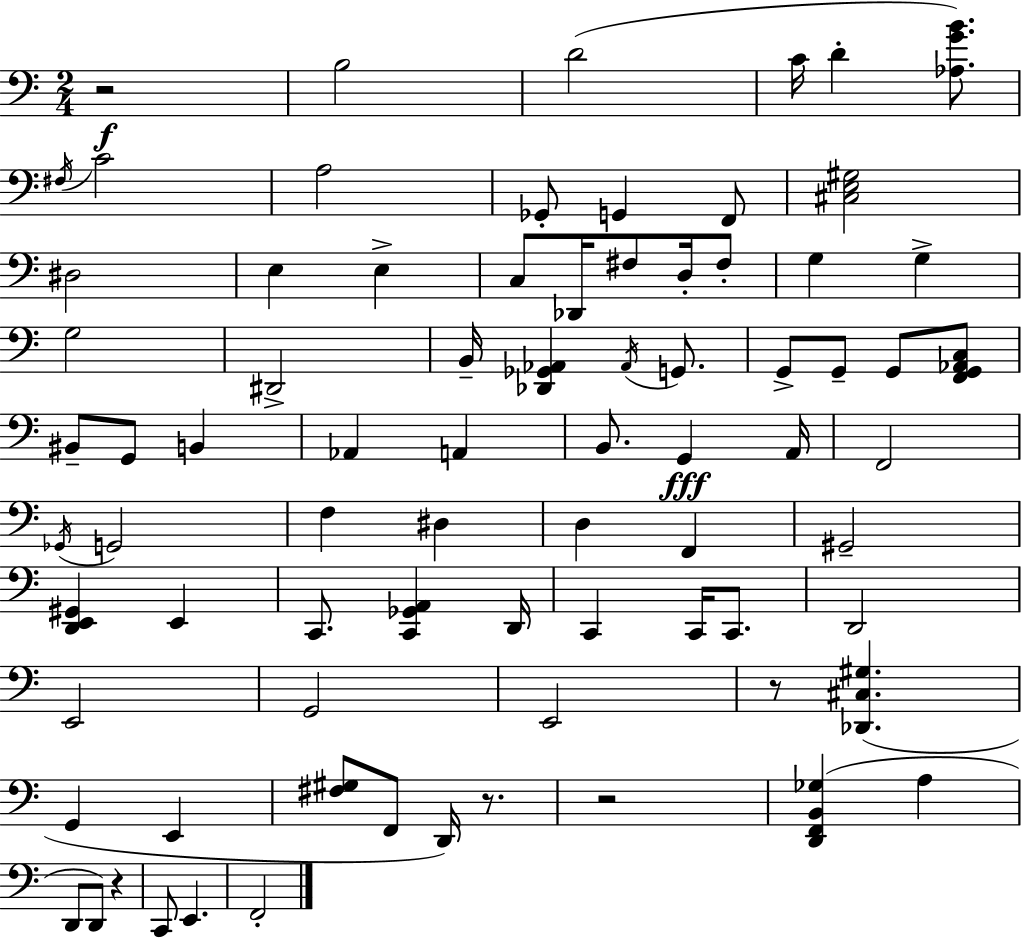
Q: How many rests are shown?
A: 5